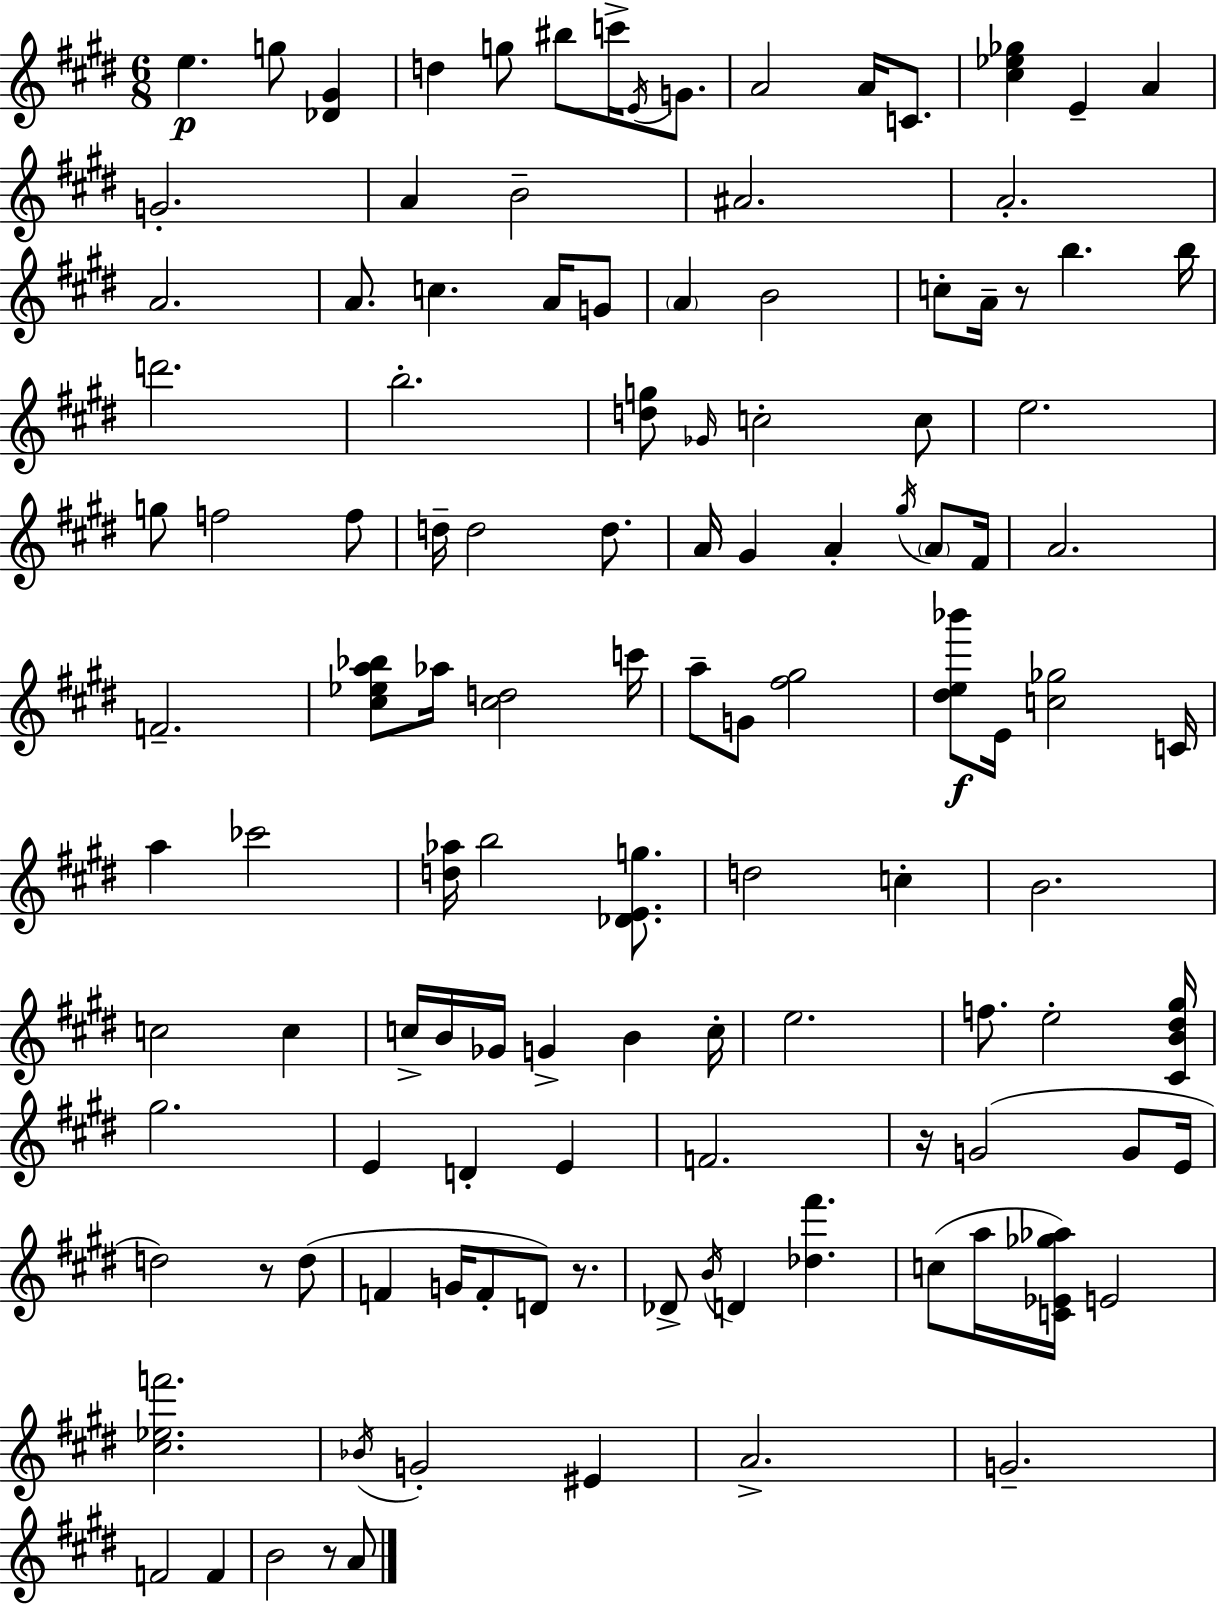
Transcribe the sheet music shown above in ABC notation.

X:1
T:
M:6/8
L:1/8
K:E
!p!e3 =g [_D^G]2 | =d2 =g ^b !accent!=c'/2 {/E/2} =G3/2 | A4 A/2 =C3/2 | [c_e_g]2 !tenuto!=E2 A2 |
.=G6 | A2 !tenuto!B4 | ^A6 | .A6 |
A6 | A3/2 =c3 A/2 =G | A2 B4 | .=c !tenuto!A/2 z b3 b/2 |
=d'6 | .b6 | [=d=g] {_G/2} .=c4 =c | e6 |
=g =f4 =f | !tenuto!=d/2 =d4 =d3/2 | A/2 G2 .A2 {/g/2} A F/2 | A6 |
!tenuto!=F6 | [c_ea_b] _a/2 [c=d]4 =c'/2 | !tenuto!a =G [f^g]4 | !f![de_b'] E/2 [=c_g]4 =C/2 |
a2 _c'4 | [=d_a]/2 b4 [_DE=g]3/2 | =d4 .=c2 | B6 |
=c4 =c2 | !accent!=c/2 B/2 _G/2 !accent!=G2 B2 .=c/2 | e6 | =f3/2 .e4 [CBdg]/2 |
g6 | E2 .=D2 E2 | =F6 | z/2 (=G4 =G E/2 |
=d4) z (=d | =F2 =G/2 .=F =D) z3/2 | !accent!_D {/B/2} =D2 [_df']3 | (=c a/2 [=C_E_g_a]/2) =E4 |
[c_e=f']6 | {/_B/2} .=G4 ^E2 | !accent!A6 | !tenuto!=G6 |
=F4 =F2 | B4 z A |]